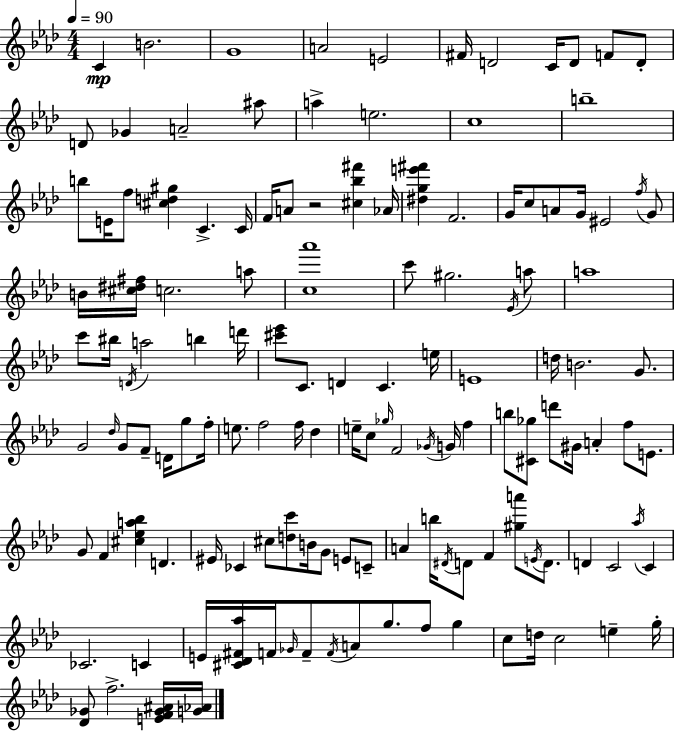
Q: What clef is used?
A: treble